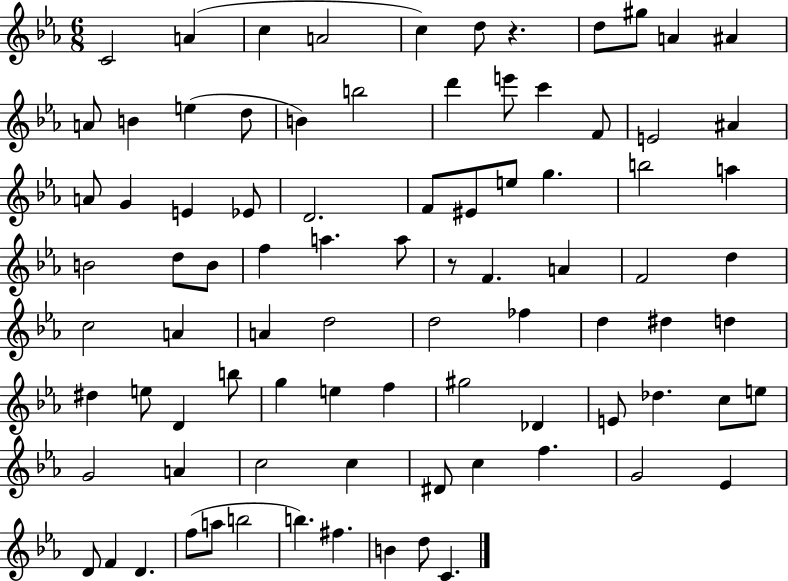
X:1
T:
M:6/8
L:1/8
K:Eb
C4 (=A2 | c2 =A4 | c2) d z3 | d ^g =A2 ^A2 |
=A =B2 (=e2 d | =B2) =b4 | d'2 =e' c'2 F | =E4 ^A2 |
=A G2 =E2 _E | D6 | F ^E =e g3 | =b4 =a2 |
=B4 d =B | f2 =a3 =a | z F3 =A2 | F4 d2 |
c4 =A2 | =A2 d4 | d4 _f2 | d2 ^d2 =d2 |
^d2 =e =D2 =b | g2 =e2 f2 | ^g4 _D2 | =E _d3 c =e |
G4 =A2 | c4 c2 | ^D c2 f3 | G4 E2 |
D F2 D3 | (f =a =b4 | =b3) ^f3 | =B2 d C3 |]